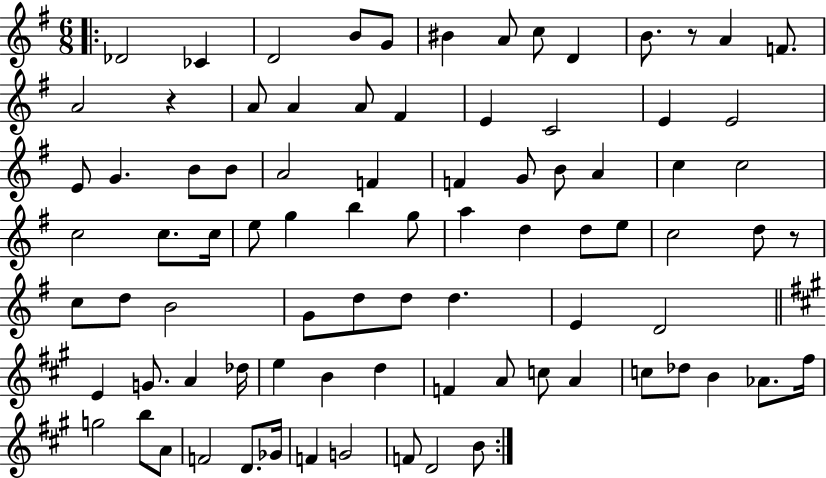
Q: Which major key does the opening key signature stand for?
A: G major